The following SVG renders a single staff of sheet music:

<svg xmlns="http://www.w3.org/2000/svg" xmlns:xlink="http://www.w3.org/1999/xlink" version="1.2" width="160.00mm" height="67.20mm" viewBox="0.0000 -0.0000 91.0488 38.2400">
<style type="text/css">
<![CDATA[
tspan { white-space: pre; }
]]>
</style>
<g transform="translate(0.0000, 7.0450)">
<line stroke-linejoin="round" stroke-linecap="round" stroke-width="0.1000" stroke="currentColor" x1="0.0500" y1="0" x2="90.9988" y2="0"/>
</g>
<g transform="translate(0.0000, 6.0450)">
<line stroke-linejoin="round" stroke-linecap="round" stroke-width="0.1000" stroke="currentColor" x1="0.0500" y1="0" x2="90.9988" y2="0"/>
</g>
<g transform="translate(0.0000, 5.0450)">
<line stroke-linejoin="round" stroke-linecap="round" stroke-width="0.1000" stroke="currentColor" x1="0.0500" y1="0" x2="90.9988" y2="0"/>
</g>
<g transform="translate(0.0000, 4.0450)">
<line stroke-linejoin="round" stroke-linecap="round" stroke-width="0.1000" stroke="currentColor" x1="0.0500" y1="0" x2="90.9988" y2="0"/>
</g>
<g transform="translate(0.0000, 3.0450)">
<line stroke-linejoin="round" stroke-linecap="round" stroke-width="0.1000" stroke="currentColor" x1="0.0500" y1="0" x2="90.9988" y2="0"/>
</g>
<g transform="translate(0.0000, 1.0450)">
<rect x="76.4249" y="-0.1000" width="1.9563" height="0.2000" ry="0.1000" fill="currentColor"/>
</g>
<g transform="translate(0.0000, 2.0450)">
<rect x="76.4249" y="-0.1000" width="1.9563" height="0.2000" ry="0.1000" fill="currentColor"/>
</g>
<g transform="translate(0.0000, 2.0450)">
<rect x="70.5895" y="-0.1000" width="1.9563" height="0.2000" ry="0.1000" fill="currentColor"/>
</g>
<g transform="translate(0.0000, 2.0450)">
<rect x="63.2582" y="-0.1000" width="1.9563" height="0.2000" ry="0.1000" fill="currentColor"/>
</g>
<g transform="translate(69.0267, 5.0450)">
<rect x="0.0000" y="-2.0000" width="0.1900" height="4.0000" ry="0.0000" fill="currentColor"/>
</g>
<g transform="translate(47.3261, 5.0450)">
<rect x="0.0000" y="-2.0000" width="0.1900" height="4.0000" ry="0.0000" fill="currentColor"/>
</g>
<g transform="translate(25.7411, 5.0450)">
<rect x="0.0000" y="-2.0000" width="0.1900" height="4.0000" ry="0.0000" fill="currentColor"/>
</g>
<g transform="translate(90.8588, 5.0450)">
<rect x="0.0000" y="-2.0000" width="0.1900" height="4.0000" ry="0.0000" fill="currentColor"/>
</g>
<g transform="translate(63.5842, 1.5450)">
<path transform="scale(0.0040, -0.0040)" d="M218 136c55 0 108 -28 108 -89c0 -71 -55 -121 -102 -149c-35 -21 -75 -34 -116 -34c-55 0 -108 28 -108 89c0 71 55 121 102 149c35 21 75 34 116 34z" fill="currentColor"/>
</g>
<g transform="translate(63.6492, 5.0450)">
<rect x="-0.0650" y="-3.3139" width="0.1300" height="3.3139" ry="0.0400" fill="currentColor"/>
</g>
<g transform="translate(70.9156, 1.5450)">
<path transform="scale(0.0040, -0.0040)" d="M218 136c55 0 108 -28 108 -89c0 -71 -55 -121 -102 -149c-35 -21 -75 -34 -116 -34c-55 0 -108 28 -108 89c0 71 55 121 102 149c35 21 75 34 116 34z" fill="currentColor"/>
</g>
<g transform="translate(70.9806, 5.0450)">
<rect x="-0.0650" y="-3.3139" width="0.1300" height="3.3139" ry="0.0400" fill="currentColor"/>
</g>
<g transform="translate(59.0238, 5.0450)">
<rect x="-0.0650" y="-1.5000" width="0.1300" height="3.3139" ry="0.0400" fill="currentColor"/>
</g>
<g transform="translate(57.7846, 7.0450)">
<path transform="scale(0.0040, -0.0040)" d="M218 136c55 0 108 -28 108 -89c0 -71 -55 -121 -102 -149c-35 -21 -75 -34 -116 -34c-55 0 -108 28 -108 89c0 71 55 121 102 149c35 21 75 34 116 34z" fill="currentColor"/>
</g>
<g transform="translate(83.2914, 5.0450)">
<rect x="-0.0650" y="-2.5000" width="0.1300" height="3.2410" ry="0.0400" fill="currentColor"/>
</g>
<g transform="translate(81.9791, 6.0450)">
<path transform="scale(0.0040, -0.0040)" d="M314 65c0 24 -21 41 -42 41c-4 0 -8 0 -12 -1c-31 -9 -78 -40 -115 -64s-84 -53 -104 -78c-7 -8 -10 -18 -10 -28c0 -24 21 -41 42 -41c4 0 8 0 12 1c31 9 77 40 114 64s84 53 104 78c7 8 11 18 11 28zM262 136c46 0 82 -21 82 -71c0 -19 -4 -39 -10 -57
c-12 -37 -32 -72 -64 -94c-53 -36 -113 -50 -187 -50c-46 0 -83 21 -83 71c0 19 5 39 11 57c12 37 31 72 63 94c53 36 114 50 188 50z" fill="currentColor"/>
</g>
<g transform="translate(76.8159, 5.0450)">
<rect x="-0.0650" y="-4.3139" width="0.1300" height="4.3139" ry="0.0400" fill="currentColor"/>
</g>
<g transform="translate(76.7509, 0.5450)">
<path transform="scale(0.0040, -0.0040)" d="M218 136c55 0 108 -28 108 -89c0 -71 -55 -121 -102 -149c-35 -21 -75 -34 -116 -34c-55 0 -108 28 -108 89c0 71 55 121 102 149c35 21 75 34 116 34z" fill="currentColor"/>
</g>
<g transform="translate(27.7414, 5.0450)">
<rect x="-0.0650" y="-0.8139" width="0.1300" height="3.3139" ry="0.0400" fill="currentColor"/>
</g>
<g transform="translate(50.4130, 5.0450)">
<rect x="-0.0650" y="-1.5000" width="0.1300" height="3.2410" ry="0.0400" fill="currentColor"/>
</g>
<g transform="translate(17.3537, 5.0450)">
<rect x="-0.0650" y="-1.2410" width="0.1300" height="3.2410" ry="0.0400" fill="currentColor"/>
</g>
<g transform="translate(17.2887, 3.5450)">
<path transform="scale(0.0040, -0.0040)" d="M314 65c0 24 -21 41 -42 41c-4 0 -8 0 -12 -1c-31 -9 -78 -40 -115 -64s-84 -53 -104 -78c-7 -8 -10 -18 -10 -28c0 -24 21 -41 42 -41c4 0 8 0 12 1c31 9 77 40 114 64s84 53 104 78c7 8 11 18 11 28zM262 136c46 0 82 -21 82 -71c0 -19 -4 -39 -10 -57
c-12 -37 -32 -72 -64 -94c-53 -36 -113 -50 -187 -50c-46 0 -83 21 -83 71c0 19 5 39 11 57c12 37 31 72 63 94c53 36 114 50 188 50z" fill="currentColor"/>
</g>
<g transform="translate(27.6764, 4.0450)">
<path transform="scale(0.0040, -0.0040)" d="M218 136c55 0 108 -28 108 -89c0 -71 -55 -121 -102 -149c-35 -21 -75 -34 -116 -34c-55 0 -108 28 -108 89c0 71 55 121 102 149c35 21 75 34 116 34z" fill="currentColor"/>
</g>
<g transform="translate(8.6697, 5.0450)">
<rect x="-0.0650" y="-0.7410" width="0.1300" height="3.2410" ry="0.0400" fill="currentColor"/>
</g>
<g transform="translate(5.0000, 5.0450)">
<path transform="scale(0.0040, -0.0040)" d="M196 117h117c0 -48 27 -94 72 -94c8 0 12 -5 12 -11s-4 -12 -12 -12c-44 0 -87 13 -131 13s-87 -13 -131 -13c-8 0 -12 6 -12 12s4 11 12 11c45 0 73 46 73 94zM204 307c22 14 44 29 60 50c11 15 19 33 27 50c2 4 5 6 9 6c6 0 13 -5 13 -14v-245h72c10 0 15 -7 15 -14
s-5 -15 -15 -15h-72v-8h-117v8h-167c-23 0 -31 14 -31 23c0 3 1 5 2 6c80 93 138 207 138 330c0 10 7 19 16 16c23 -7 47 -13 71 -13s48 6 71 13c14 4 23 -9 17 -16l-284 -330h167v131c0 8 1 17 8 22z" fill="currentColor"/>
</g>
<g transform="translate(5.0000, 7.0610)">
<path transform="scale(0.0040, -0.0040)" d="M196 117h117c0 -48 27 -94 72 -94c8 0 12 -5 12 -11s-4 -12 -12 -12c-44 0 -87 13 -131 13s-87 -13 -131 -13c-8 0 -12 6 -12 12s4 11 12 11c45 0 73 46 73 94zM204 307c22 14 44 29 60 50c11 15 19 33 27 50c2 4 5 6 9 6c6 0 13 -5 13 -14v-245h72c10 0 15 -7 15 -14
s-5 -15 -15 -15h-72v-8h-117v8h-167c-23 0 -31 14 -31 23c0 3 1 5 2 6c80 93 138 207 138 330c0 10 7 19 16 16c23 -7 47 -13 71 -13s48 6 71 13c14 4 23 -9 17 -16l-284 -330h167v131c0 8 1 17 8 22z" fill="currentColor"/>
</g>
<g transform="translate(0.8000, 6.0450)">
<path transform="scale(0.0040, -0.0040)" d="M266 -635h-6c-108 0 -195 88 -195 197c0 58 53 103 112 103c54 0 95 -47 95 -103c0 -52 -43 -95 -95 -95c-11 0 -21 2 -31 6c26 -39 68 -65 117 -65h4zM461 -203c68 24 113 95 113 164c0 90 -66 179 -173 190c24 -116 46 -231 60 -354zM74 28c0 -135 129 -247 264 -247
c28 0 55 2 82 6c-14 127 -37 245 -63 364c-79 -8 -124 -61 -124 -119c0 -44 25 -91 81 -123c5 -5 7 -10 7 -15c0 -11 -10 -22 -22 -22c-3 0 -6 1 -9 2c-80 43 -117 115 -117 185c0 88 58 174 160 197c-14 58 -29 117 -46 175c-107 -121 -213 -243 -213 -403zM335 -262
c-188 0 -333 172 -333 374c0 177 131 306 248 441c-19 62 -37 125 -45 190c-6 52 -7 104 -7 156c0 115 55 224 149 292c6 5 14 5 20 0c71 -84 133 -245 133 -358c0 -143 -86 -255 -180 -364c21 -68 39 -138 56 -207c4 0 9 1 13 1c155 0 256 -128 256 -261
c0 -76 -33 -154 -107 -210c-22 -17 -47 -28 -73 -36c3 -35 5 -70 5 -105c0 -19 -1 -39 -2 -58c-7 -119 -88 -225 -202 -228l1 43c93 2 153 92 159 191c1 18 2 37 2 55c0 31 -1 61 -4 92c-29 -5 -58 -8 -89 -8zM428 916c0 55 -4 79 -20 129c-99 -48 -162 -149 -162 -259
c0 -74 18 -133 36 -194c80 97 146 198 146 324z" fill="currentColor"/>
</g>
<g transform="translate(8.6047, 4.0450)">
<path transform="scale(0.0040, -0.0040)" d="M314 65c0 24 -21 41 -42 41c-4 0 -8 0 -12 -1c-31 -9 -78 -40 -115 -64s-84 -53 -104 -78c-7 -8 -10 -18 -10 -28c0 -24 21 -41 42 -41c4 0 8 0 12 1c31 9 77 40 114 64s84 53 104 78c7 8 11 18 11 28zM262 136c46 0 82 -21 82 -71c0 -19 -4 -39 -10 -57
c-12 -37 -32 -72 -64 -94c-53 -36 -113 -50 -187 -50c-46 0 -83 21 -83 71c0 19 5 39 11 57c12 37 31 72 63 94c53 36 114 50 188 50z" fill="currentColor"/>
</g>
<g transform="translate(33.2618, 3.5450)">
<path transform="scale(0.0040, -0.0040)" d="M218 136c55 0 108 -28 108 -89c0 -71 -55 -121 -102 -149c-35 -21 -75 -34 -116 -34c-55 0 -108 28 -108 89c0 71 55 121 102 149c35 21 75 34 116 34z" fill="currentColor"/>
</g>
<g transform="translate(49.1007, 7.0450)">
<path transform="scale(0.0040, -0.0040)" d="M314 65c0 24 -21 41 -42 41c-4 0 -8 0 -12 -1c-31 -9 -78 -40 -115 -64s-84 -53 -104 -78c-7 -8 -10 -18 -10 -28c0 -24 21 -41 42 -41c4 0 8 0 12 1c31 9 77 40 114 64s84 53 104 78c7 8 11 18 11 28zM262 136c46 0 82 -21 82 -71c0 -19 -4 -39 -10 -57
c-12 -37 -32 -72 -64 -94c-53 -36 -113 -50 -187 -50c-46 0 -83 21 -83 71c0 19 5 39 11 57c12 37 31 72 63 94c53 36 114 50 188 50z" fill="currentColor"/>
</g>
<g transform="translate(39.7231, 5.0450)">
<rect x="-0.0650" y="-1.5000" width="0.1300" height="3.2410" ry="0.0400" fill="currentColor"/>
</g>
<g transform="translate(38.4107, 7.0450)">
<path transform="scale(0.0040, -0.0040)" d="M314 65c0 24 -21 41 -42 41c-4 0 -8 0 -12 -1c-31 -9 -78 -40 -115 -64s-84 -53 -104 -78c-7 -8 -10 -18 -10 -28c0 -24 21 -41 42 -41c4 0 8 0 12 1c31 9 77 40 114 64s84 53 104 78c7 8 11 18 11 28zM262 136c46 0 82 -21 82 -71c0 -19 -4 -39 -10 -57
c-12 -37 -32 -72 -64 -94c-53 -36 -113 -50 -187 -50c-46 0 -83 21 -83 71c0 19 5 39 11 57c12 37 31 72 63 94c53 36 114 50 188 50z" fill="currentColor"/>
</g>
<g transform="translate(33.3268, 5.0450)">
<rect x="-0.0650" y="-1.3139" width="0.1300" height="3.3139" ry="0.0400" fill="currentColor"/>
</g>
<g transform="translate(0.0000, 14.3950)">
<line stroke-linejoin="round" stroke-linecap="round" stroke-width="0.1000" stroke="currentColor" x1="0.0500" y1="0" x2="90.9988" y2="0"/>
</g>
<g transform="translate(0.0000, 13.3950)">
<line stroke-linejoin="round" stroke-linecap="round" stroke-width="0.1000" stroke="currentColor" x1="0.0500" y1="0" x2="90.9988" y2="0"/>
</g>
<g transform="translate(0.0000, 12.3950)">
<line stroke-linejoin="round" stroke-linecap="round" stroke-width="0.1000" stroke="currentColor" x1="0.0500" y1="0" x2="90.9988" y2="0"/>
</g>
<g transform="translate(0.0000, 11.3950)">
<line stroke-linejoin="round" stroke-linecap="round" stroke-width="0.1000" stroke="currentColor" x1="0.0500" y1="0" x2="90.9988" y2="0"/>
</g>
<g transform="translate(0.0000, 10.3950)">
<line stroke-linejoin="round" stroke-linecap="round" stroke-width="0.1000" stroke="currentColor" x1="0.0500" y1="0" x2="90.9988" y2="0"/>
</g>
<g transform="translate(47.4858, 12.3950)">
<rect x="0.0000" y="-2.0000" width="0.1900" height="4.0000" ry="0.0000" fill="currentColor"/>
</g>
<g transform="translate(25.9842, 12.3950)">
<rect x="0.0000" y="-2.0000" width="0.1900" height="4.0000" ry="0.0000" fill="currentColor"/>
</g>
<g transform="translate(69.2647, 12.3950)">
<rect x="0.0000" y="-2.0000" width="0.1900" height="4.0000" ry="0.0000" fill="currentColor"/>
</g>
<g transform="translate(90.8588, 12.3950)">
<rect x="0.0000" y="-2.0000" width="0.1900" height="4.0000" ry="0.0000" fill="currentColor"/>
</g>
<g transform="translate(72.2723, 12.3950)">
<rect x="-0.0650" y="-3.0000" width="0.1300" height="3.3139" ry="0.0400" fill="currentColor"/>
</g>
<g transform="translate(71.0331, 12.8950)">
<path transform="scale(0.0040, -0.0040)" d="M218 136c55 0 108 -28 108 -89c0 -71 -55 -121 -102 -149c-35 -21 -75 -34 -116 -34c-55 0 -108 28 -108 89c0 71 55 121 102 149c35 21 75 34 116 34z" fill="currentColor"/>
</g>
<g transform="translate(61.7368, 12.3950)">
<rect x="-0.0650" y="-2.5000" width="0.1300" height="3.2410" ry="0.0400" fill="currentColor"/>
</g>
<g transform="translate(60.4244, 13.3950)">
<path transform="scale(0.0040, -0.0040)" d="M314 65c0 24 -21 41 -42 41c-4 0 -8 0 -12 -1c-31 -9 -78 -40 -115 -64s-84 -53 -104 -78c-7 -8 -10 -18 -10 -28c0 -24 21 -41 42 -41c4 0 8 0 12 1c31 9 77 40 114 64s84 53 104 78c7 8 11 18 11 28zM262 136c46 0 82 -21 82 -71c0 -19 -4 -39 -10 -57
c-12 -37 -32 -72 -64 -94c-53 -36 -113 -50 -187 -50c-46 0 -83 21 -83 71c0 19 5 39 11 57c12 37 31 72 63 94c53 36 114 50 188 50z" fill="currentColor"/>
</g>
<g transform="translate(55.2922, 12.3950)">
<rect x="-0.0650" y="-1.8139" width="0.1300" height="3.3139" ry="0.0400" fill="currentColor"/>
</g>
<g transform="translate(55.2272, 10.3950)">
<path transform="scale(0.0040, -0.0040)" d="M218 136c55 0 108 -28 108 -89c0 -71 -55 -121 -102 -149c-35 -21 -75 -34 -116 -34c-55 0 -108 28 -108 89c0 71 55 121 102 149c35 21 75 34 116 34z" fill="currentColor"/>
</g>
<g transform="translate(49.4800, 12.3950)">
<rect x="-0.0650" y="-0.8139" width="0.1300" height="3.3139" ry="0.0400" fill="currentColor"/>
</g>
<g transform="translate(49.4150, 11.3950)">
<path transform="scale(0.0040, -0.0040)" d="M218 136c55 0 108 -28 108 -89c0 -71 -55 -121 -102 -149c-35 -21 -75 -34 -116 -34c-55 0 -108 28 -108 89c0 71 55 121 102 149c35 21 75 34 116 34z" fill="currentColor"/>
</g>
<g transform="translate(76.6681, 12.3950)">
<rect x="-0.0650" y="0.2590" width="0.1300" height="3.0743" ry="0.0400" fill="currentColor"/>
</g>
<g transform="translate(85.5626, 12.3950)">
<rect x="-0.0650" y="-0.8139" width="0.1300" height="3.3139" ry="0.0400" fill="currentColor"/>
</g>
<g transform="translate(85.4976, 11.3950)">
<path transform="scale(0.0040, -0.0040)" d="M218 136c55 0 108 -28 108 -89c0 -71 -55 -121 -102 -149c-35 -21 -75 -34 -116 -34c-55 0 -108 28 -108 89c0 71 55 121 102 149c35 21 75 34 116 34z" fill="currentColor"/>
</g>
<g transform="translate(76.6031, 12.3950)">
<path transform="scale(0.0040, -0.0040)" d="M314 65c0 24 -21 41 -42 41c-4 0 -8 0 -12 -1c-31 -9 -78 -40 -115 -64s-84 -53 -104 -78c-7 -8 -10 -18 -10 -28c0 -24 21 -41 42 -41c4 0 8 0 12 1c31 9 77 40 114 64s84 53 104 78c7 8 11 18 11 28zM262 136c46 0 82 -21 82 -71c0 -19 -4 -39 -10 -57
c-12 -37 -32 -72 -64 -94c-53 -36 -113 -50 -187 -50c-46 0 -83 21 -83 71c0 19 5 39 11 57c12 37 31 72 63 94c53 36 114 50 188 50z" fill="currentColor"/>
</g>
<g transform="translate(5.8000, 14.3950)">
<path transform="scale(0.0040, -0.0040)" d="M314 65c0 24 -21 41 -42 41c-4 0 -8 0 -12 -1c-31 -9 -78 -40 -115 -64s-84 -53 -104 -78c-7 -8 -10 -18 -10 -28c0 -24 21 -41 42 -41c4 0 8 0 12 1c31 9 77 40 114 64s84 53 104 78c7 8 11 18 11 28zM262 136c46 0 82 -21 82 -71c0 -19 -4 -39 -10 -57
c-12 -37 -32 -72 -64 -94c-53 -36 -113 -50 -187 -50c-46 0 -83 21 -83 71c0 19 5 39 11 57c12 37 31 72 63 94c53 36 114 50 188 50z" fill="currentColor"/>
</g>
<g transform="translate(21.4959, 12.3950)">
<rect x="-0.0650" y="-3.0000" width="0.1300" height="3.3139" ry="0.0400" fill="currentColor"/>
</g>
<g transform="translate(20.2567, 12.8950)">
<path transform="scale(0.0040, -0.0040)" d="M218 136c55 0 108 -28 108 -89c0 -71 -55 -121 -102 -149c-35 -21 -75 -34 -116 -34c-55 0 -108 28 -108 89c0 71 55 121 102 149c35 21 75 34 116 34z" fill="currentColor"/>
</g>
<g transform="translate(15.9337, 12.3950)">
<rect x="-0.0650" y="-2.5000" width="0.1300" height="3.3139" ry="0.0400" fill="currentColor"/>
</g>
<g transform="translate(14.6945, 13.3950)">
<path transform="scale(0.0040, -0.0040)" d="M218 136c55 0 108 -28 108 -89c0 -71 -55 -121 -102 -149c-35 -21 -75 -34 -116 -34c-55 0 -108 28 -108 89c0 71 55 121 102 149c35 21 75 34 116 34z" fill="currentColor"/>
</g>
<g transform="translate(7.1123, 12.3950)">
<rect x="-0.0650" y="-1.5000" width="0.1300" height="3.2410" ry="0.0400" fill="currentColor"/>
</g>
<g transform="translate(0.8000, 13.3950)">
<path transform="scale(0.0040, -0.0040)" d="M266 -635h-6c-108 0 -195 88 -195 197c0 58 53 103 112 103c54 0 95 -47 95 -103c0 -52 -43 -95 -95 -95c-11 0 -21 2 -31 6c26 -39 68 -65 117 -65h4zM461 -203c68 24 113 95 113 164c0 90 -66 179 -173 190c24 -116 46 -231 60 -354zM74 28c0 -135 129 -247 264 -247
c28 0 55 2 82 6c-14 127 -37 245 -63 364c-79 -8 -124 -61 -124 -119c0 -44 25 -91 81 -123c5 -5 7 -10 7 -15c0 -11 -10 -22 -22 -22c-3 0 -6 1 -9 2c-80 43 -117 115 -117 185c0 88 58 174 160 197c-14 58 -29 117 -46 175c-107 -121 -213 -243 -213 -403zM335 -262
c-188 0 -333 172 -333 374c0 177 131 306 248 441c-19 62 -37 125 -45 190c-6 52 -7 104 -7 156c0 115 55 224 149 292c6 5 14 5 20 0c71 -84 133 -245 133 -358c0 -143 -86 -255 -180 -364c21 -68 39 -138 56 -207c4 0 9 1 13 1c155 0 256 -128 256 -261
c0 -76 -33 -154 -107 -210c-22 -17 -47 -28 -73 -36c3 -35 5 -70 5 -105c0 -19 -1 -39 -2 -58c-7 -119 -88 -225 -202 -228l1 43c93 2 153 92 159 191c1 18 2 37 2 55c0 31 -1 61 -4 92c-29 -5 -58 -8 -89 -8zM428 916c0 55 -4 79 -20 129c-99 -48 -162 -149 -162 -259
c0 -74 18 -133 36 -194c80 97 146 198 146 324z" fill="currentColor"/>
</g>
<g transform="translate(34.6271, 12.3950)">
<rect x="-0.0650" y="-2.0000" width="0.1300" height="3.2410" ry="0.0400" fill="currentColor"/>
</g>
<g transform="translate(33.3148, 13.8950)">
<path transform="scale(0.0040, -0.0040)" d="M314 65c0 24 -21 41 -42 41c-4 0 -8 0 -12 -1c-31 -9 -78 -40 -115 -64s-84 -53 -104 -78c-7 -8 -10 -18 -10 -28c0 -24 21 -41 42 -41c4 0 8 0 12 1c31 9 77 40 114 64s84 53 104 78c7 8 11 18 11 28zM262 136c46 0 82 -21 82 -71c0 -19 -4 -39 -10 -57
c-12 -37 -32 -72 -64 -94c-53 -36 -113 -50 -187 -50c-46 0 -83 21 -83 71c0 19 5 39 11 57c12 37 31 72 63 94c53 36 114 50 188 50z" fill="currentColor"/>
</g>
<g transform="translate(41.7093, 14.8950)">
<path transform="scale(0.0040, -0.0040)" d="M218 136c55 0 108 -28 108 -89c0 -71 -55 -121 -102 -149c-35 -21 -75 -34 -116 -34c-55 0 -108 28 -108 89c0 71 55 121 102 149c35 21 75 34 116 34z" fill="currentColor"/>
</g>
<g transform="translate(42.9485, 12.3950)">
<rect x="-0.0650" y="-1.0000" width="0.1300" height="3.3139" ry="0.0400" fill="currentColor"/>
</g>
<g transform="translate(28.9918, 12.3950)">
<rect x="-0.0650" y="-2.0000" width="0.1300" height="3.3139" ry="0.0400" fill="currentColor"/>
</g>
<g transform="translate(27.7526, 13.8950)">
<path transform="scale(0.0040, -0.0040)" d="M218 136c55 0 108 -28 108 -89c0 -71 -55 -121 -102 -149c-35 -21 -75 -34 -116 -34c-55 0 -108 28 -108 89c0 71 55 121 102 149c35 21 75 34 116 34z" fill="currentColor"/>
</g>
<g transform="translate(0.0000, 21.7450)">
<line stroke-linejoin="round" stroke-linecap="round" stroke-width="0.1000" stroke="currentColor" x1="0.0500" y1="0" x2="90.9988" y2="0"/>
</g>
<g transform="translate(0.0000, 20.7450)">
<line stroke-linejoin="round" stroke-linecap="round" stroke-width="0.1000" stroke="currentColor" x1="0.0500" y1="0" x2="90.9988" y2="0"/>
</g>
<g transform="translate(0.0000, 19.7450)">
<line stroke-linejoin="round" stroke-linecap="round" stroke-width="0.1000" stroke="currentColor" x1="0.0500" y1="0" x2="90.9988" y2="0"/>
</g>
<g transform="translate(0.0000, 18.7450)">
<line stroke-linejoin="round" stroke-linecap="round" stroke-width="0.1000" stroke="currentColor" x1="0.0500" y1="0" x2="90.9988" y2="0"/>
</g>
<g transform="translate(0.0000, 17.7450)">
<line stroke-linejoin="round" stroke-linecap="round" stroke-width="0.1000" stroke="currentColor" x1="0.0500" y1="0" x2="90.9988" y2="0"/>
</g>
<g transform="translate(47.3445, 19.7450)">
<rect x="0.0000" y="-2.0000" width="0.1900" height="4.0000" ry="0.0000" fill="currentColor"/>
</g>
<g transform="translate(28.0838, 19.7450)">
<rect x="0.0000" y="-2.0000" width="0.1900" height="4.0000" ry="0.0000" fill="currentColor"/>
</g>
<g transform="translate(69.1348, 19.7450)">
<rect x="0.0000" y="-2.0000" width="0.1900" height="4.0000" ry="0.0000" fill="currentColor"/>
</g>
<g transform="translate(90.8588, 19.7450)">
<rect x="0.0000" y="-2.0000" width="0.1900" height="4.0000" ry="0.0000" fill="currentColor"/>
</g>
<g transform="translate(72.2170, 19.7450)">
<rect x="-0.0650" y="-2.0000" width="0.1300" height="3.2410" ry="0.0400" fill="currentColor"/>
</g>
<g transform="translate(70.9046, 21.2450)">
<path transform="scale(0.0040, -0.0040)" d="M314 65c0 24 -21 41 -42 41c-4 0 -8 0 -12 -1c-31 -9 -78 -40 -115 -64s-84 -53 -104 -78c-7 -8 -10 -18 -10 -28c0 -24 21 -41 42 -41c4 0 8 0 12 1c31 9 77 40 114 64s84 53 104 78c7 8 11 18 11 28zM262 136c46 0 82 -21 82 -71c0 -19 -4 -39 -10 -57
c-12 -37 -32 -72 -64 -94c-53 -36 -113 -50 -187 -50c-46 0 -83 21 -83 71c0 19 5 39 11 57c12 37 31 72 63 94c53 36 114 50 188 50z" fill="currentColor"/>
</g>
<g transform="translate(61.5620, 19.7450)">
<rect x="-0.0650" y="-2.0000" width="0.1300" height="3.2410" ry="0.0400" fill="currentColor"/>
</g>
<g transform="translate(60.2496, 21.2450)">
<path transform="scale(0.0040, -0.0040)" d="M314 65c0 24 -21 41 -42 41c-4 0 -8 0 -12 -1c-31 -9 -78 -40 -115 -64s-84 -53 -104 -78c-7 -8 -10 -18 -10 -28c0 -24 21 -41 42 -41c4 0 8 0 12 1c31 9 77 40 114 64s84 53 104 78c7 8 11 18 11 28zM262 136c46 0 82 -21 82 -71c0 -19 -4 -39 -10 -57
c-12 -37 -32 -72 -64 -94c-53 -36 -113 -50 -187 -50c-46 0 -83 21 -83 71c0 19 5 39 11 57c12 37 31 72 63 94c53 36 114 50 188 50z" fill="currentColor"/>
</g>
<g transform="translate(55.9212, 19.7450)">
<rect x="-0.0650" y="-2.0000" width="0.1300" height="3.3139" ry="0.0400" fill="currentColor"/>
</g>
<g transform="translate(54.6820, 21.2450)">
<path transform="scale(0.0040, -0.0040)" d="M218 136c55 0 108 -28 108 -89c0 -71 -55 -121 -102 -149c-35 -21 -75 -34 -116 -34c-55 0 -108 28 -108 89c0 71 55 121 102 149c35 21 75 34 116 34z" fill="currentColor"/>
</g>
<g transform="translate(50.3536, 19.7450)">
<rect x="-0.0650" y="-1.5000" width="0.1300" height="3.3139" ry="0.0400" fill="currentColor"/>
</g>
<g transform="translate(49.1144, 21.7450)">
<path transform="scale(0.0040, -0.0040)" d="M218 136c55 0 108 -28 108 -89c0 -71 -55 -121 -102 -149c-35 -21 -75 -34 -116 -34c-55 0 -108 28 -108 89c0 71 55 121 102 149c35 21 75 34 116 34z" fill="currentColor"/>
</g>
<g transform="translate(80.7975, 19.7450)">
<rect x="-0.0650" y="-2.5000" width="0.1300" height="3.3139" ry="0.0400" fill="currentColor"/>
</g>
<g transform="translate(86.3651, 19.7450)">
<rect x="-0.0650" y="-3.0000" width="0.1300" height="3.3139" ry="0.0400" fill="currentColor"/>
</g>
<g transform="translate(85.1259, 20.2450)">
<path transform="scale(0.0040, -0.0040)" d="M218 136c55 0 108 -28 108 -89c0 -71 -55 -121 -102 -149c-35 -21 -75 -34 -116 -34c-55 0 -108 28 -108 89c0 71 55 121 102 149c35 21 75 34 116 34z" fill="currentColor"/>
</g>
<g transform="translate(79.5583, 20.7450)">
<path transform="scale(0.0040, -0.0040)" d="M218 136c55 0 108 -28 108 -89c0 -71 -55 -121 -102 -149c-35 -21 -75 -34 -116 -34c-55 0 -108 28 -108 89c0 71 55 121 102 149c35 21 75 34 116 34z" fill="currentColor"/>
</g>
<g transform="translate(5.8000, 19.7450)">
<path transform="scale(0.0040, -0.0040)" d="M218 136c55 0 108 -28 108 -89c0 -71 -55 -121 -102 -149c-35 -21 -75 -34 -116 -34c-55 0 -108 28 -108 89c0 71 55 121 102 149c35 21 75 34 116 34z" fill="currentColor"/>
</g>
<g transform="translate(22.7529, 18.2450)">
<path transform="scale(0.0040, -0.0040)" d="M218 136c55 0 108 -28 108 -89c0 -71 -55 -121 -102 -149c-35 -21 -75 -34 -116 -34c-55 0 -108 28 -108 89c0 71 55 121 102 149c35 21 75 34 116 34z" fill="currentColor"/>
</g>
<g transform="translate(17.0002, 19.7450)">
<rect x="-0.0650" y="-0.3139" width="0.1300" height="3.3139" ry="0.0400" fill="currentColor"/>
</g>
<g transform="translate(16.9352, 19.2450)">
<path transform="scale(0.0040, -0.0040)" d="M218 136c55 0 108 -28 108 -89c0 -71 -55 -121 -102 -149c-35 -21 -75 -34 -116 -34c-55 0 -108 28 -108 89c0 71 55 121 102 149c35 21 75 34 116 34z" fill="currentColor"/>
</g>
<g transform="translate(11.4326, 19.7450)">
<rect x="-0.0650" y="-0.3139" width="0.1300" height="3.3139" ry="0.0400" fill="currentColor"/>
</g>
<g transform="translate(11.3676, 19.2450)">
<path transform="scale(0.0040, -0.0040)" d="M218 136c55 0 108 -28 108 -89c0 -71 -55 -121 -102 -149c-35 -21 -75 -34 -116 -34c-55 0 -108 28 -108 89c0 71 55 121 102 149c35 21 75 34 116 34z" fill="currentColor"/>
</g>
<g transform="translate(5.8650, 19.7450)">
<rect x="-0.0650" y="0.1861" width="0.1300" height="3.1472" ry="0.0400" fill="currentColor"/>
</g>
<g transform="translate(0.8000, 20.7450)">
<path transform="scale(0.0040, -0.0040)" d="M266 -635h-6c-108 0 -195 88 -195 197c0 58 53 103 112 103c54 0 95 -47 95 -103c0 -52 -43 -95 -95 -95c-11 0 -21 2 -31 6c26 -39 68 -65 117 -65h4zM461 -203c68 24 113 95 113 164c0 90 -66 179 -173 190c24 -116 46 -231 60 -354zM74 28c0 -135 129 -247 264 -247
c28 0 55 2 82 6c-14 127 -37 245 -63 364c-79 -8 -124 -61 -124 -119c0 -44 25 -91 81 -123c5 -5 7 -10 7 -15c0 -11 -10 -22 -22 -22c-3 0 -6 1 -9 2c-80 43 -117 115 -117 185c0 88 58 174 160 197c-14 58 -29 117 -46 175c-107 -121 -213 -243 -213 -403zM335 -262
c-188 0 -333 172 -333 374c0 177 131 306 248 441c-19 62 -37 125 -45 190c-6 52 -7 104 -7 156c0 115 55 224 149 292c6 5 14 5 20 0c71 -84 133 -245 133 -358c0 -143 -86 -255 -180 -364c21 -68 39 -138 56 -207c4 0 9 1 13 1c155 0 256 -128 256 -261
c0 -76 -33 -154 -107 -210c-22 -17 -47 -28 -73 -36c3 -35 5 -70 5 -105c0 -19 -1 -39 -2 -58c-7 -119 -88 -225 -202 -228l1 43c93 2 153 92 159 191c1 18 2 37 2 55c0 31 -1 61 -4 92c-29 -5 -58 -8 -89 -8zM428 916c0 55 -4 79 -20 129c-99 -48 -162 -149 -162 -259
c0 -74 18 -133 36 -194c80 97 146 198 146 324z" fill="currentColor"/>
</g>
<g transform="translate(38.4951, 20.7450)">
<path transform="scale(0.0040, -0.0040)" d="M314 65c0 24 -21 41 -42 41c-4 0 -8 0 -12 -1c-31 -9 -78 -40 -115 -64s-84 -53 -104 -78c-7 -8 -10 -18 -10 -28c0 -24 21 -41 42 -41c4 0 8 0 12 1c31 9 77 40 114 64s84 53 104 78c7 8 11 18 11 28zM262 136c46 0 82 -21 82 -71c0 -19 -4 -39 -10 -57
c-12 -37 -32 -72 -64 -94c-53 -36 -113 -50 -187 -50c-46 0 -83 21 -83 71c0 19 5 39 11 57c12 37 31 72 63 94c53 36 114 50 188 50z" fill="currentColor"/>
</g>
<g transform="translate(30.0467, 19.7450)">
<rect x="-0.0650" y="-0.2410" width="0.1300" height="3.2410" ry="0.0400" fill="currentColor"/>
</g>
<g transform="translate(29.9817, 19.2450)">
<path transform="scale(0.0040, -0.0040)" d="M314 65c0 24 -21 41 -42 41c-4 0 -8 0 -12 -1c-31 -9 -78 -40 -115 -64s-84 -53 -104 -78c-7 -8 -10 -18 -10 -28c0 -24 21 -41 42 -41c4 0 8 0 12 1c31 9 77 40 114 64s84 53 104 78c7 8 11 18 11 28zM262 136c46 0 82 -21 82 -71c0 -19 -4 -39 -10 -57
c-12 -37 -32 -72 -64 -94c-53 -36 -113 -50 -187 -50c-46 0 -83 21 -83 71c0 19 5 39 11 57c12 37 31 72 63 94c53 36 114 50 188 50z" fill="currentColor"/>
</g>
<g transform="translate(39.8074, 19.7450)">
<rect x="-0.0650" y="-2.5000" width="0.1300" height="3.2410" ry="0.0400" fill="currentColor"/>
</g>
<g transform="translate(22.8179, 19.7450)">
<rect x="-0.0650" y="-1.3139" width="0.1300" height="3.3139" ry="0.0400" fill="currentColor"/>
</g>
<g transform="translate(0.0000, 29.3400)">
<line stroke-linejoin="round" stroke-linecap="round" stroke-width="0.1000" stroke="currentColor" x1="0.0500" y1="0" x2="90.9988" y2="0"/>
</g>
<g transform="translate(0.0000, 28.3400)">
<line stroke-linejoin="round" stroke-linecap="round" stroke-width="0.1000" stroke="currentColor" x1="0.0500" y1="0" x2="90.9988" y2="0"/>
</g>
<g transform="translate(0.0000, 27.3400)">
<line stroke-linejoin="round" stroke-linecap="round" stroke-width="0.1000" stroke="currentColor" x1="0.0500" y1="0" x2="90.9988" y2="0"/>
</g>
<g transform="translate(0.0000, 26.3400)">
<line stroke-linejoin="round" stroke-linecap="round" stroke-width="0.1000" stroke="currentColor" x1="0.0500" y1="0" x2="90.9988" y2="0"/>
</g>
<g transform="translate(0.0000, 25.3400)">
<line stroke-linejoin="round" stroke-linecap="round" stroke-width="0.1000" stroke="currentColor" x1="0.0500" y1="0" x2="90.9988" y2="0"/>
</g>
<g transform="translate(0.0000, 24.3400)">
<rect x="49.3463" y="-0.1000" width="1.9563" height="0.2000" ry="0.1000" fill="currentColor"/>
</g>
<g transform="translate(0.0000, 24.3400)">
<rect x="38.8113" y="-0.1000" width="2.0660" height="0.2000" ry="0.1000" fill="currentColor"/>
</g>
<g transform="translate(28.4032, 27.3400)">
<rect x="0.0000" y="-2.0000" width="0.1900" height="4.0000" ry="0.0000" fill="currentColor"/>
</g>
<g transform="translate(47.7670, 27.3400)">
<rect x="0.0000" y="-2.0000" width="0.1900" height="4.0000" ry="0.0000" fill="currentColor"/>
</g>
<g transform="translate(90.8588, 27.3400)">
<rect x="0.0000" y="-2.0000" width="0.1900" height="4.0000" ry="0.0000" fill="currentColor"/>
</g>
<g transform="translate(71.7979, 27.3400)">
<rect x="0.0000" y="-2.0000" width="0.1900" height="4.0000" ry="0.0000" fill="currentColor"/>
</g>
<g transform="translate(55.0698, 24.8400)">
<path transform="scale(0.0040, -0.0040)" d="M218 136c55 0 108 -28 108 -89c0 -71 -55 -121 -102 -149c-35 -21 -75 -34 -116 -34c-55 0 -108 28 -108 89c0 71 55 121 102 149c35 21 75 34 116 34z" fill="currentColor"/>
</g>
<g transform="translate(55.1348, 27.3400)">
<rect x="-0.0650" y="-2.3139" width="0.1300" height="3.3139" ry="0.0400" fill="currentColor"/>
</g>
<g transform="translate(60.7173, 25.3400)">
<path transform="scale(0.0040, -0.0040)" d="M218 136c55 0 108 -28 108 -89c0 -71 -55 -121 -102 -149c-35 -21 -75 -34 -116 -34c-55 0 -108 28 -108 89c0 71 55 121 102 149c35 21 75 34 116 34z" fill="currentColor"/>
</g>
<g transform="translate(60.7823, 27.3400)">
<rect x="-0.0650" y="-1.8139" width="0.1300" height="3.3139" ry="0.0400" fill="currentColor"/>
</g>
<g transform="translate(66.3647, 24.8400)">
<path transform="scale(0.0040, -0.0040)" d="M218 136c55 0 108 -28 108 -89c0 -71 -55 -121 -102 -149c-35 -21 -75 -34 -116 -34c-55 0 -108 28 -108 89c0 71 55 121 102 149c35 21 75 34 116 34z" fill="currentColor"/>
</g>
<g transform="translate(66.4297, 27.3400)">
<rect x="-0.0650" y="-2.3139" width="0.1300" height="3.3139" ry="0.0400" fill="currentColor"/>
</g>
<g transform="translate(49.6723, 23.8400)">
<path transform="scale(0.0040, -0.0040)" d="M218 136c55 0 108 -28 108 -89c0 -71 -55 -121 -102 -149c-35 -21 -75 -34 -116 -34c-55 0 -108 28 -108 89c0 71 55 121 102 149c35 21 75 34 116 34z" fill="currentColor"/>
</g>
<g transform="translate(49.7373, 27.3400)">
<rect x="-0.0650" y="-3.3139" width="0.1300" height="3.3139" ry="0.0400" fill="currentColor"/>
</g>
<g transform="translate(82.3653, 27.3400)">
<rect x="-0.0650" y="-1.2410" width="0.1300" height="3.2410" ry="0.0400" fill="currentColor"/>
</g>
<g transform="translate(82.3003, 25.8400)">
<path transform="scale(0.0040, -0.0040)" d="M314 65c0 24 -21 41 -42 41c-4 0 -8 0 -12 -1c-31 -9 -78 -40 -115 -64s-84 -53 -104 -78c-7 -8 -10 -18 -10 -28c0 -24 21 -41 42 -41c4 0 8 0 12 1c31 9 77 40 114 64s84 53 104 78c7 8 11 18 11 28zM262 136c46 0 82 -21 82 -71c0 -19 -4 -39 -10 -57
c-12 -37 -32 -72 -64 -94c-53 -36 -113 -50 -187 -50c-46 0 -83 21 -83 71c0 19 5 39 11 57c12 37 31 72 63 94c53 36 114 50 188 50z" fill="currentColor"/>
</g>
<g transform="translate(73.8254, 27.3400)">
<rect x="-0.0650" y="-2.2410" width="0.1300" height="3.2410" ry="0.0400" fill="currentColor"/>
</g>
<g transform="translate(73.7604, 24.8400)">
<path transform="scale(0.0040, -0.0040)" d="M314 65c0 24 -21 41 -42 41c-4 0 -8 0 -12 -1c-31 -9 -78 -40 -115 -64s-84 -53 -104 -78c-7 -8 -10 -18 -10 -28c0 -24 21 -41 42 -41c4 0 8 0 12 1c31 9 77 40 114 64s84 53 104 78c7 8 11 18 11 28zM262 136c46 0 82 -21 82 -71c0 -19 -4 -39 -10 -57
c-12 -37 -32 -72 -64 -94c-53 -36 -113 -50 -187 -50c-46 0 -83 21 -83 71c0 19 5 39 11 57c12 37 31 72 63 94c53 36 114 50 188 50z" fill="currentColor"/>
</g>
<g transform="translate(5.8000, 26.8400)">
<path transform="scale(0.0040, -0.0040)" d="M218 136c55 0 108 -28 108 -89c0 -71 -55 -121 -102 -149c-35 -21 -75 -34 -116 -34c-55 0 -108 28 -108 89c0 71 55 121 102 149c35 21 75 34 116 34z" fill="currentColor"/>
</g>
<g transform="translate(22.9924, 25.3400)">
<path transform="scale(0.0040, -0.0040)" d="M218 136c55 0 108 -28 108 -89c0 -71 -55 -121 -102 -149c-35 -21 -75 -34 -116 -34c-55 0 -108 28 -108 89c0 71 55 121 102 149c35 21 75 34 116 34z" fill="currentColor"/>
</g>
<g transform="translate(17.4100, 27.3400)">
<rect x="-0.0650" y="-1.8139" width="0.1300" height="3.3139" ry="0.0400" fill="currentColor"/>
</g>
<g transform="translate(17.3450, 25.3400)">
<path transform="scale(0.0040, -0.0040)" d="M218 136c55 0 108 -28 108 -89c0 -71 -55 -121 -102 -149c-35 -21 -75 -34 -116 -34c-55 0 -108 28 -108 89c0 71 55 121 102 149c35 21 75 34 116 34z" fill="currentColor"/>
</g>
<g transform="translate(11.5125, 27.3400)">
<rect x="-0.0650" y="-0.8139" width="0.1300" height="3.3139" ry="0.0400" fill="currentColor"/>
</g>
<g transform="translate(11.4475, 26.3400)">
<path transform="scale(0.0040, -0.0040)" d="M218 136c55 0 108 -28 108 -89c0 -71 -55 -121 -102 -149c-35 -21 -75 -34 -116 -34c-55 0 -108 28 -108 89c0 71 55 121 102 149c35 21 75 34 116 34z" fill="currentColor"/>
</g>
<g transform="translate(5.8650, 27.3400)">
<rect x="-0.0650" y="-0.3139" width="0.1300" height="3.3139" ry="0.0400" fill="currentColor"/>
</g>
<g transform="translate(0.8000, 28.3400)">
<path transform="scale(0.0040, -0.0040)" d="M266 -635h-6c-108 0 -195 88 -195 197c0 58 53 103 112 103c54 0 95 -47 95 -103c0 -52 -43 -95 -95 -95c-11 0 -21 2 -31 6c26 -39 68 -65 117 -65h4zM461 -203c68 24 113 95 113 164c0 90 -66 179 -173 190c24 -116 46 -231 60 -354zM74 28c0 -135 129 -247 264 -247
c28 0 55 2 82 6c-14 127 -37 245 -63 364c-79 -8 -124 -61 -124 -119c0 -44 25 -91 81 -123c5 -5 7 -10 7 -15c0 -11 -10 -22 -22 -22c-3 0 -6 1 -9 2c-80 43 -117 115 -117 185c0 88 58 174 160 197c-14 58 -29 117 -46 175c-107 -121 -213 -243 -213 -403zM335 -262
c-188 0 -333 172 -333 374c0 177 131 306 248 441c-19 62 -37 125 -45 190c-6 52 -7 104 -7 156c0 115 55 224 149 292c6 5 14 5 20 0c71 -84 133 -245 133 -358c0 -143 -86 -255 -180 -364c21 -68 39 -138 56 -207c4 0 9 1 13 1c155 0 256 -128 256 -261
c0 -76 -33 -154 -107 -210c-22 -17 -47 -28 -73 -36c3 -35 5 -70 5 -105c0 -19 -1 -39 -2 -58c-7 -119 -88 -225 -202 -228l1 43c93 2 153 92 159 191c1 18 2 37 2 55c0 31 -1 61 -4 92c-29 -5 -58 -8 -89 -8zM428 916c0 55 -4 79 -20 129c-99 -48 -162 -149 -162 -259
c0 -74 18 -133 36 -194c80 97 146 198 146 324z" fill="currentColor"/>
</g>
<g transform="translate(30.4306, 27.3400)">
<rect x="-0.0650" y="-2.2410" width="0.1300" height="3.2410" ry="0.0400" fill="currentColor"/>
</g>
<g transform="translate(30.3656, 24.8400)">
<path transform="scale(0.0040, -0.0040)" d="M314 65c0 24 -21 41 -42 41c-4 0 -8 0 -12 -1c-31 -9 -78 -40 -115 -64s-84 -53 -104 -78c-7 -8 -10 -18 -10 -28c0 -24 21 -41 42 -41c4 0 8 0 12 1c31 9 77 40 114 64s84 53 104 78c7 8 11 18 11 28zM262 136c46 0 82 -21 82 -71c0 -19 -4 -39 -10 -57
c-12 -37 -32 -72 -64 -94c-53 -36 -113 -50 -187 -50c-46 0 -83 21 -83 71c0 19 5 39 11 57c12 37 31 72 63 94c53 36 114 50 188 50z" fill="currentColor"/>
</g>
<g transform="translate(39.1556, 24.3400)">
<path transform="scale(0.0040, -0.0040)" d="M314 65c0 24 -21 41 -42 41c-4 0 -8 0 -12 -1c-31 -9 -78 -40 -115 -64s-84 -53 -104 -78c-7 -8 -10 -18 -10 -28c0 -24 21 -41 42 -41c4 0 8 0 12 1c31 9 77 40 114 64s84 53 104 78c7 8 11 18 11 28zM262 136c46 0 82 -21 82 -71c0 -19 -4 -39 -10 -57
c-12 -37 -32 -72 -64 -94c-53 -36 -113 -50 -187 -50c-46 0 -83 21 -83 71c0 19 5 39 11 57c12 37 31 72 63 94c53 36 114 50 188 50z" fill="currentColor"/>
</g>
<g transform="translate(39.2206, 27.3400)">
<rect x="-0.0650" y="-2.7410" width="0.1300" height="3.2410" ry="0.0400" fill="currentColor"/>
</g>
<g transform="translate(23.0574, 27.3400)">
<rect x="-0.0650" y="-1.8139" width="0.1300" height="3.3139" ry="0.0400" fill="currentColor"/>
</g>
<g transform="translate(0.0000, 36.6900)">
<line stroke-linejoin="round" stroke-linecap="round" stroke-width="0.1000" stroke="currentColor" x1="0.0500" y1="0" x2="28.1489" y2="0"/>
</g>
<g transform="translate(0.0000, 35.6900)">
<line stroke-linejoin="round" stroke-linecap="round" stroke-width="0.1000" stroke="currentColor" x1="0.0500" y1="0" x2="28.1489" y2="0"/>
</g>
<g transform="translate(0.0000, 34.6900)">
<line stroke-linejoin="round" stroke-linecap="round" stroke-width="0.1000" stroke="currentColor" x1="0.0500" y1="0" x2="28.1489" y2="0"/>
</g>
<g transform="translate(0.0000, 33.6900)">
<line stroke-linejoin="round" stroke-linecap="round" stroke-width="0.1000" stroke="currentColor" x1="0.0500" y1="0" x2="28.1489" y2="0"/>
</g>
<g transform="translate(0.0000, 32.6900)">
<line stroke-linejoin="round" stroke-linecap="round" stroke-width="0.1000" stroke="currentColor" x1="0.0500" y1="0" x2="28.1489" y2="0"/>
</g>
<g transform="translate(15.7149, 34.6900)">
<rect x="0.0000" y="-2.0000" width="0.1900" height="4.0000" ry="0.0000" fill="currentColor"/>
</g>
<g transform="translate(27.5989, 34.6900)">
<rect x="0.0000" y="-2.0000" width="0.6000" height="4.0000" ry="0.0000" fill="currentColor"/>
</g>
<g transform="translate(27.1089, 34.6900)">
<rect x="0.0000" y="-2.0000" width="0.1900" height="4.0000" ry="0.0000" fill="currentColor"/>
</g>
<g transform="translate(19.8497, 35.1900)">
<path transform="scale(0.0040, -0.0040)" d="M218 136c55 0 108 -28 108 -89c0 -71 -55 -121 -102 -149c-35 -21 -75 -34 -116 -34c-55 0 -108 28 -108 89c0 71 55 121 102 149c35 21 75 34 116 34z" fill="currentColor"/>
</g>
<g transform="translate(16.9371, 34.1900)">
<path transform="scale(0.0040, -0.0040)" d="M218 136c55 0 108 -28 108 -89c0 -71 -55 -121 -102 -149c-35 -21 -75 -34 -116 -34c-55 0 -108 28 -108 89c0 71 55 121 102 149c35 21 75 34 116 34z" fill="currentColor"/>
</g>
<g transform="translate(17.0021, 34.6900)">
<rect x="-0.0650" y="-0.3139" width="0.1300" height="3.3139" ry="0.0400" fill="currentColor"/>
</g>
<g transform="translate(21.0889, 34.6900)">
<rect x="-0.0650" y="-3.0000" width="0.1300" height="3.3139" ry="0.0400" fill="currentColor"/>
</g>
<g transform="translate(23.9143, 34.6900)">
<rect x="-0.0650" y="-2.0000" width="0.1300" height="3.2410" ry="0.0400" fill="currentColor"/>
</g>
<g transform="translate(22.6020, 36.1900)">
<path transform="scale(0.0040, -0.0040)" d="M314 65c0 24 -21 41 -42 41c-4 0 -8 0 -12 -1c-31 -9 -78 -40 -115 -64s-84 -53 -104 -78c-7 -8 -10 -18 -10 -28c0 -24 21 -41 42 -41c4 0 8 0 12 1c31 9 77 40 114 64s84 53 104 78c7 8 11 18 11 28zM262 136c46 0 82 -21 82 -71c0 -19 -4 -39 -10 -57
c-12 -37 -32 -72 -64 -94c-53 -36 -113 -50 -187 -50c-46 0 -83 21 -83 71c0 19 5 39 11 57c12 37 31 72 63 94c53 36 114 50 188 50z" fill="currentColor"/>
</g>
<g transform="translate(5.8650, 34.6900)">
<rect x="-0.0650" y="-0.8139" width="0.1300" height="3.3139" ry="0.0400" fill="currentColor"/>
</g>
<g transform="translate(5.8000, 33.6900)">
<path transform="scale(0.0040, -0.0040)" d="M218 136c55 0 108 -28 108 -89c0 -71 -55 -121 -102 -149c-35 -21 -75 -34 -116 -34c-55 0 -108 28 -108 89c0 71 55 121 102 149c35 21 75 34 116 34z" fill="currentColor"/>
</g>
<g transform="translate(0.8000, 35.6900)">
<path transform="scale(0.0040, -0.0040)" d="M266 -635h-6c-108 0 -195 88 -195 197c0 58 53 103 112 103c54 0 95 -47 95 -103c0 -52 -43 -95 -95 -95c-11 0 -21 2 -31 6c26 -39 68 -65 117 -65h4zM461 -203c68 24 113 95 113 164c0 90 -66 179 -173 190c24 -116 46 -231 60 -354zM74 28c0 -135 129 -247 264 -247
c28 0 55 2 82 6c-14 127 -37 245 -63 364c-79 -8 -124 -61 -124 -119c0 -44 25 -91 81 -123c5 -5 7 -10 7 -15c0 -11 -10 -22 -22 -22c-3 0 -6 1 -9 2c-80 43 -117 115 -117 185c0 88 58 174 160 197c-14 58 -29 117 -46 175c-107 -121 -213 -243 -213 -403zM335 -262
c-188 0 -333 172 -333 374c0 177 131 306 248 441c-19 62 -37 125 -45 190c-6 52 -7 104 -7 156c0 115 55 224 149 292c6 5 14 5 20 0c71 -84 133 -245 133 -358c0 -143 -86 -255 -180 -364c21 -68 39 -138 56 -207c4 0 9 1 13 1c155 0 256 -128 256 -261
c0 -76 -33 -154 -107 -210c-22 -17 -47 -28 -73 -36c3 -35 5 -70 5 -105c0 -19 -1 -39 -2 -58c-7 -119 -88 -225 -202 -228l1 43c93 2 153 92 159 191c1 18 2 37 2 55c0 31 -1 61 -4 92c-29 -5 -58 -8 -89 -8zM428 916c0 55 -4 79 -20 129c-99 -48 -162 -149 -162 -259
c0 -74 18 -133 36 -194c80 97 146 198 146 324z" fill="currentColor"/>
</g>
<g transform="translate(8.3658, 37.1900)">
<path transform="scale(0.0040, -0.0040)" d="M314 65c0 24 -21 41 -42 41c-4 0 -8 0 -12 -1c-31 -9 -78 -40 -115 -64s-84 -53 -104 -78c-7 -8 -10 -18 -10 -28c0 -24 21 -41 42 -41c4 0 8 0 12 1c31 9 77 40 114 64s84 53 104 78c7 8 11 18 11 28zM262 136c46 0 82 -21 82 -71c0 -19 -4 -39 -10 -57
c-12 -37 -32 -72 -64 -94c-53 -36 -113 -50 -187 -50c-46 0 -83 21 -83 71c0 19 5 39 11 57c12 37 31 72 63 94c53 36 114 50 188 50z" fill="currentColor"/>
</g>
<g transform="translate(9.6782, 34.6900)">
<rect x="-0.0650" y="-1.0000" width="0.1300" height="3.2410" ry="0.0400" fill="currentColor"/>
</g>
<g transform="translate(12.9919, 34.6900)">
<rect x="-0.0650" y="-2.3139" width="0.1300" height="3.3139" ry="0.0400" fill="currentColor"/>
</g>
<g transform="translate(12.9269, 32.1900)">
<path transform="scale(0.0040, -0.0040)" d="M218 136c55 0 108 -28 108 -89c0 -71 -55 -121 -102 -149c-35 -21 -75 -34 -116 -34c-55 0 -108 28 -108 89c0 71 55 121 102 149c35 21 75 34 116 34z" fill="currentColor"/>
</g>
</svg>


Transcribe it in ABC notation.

X:1
T:
M:4/4
L:1/8
K:C
d4 e4 | d2 e2 E4 | E4 E2 b2 | b2 d'2 G4 |
E4 G2 A2 | F2 F4 D2 | d2 f2 G4 | A2 B4 d2 |
B2 c2 c2 e2 | c4 G4 | E2 F2 F4 | F4 G2 A2 |
c2 d2 f2 f2 | g4 a4 | b2 g2 f2 g2 | g4 e4 |
d2 D4 g2 | c2 A2 F4 |]